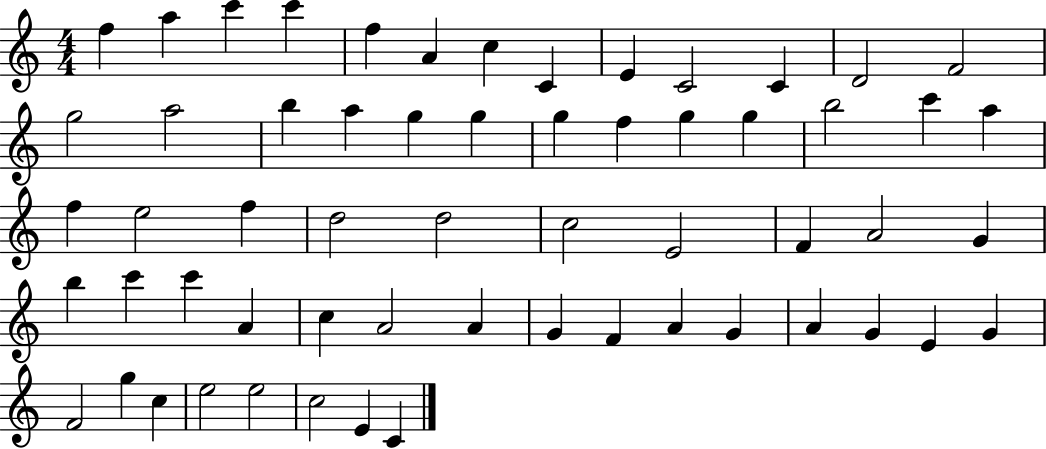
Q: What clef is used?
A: treble